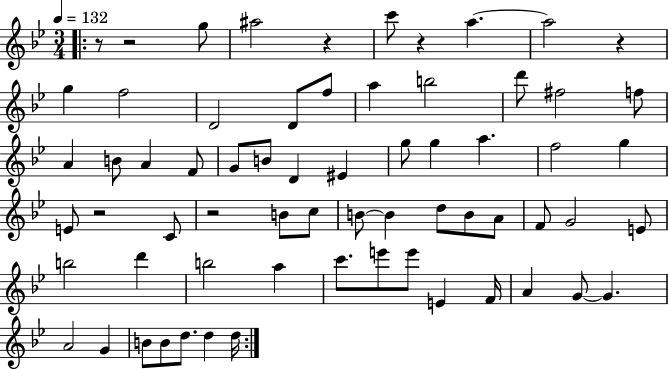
X:1
T:
M:3/4
L:1/8
Q:1/4=132
K:Bb
|: z z4 g | ^a4 z2 | c' z2 a3- | a4 z2 |
g2 f4 | D4 D f | a2 =b4 | d' ^f4 =f |
A2 =B A2 F | G =B D2 ^E2 | g g2 a3 | f4 g2 |
=E z4 C | z4 =B c | =B- =B2 d =B A | F G4 =E |
=b4 d'2 | =b4 a2 | c'3/2 =e' =e' =E2 F/2 | A2 G- G3 |
A4 G2 | =B =B d3/2 d2 d/2 :|